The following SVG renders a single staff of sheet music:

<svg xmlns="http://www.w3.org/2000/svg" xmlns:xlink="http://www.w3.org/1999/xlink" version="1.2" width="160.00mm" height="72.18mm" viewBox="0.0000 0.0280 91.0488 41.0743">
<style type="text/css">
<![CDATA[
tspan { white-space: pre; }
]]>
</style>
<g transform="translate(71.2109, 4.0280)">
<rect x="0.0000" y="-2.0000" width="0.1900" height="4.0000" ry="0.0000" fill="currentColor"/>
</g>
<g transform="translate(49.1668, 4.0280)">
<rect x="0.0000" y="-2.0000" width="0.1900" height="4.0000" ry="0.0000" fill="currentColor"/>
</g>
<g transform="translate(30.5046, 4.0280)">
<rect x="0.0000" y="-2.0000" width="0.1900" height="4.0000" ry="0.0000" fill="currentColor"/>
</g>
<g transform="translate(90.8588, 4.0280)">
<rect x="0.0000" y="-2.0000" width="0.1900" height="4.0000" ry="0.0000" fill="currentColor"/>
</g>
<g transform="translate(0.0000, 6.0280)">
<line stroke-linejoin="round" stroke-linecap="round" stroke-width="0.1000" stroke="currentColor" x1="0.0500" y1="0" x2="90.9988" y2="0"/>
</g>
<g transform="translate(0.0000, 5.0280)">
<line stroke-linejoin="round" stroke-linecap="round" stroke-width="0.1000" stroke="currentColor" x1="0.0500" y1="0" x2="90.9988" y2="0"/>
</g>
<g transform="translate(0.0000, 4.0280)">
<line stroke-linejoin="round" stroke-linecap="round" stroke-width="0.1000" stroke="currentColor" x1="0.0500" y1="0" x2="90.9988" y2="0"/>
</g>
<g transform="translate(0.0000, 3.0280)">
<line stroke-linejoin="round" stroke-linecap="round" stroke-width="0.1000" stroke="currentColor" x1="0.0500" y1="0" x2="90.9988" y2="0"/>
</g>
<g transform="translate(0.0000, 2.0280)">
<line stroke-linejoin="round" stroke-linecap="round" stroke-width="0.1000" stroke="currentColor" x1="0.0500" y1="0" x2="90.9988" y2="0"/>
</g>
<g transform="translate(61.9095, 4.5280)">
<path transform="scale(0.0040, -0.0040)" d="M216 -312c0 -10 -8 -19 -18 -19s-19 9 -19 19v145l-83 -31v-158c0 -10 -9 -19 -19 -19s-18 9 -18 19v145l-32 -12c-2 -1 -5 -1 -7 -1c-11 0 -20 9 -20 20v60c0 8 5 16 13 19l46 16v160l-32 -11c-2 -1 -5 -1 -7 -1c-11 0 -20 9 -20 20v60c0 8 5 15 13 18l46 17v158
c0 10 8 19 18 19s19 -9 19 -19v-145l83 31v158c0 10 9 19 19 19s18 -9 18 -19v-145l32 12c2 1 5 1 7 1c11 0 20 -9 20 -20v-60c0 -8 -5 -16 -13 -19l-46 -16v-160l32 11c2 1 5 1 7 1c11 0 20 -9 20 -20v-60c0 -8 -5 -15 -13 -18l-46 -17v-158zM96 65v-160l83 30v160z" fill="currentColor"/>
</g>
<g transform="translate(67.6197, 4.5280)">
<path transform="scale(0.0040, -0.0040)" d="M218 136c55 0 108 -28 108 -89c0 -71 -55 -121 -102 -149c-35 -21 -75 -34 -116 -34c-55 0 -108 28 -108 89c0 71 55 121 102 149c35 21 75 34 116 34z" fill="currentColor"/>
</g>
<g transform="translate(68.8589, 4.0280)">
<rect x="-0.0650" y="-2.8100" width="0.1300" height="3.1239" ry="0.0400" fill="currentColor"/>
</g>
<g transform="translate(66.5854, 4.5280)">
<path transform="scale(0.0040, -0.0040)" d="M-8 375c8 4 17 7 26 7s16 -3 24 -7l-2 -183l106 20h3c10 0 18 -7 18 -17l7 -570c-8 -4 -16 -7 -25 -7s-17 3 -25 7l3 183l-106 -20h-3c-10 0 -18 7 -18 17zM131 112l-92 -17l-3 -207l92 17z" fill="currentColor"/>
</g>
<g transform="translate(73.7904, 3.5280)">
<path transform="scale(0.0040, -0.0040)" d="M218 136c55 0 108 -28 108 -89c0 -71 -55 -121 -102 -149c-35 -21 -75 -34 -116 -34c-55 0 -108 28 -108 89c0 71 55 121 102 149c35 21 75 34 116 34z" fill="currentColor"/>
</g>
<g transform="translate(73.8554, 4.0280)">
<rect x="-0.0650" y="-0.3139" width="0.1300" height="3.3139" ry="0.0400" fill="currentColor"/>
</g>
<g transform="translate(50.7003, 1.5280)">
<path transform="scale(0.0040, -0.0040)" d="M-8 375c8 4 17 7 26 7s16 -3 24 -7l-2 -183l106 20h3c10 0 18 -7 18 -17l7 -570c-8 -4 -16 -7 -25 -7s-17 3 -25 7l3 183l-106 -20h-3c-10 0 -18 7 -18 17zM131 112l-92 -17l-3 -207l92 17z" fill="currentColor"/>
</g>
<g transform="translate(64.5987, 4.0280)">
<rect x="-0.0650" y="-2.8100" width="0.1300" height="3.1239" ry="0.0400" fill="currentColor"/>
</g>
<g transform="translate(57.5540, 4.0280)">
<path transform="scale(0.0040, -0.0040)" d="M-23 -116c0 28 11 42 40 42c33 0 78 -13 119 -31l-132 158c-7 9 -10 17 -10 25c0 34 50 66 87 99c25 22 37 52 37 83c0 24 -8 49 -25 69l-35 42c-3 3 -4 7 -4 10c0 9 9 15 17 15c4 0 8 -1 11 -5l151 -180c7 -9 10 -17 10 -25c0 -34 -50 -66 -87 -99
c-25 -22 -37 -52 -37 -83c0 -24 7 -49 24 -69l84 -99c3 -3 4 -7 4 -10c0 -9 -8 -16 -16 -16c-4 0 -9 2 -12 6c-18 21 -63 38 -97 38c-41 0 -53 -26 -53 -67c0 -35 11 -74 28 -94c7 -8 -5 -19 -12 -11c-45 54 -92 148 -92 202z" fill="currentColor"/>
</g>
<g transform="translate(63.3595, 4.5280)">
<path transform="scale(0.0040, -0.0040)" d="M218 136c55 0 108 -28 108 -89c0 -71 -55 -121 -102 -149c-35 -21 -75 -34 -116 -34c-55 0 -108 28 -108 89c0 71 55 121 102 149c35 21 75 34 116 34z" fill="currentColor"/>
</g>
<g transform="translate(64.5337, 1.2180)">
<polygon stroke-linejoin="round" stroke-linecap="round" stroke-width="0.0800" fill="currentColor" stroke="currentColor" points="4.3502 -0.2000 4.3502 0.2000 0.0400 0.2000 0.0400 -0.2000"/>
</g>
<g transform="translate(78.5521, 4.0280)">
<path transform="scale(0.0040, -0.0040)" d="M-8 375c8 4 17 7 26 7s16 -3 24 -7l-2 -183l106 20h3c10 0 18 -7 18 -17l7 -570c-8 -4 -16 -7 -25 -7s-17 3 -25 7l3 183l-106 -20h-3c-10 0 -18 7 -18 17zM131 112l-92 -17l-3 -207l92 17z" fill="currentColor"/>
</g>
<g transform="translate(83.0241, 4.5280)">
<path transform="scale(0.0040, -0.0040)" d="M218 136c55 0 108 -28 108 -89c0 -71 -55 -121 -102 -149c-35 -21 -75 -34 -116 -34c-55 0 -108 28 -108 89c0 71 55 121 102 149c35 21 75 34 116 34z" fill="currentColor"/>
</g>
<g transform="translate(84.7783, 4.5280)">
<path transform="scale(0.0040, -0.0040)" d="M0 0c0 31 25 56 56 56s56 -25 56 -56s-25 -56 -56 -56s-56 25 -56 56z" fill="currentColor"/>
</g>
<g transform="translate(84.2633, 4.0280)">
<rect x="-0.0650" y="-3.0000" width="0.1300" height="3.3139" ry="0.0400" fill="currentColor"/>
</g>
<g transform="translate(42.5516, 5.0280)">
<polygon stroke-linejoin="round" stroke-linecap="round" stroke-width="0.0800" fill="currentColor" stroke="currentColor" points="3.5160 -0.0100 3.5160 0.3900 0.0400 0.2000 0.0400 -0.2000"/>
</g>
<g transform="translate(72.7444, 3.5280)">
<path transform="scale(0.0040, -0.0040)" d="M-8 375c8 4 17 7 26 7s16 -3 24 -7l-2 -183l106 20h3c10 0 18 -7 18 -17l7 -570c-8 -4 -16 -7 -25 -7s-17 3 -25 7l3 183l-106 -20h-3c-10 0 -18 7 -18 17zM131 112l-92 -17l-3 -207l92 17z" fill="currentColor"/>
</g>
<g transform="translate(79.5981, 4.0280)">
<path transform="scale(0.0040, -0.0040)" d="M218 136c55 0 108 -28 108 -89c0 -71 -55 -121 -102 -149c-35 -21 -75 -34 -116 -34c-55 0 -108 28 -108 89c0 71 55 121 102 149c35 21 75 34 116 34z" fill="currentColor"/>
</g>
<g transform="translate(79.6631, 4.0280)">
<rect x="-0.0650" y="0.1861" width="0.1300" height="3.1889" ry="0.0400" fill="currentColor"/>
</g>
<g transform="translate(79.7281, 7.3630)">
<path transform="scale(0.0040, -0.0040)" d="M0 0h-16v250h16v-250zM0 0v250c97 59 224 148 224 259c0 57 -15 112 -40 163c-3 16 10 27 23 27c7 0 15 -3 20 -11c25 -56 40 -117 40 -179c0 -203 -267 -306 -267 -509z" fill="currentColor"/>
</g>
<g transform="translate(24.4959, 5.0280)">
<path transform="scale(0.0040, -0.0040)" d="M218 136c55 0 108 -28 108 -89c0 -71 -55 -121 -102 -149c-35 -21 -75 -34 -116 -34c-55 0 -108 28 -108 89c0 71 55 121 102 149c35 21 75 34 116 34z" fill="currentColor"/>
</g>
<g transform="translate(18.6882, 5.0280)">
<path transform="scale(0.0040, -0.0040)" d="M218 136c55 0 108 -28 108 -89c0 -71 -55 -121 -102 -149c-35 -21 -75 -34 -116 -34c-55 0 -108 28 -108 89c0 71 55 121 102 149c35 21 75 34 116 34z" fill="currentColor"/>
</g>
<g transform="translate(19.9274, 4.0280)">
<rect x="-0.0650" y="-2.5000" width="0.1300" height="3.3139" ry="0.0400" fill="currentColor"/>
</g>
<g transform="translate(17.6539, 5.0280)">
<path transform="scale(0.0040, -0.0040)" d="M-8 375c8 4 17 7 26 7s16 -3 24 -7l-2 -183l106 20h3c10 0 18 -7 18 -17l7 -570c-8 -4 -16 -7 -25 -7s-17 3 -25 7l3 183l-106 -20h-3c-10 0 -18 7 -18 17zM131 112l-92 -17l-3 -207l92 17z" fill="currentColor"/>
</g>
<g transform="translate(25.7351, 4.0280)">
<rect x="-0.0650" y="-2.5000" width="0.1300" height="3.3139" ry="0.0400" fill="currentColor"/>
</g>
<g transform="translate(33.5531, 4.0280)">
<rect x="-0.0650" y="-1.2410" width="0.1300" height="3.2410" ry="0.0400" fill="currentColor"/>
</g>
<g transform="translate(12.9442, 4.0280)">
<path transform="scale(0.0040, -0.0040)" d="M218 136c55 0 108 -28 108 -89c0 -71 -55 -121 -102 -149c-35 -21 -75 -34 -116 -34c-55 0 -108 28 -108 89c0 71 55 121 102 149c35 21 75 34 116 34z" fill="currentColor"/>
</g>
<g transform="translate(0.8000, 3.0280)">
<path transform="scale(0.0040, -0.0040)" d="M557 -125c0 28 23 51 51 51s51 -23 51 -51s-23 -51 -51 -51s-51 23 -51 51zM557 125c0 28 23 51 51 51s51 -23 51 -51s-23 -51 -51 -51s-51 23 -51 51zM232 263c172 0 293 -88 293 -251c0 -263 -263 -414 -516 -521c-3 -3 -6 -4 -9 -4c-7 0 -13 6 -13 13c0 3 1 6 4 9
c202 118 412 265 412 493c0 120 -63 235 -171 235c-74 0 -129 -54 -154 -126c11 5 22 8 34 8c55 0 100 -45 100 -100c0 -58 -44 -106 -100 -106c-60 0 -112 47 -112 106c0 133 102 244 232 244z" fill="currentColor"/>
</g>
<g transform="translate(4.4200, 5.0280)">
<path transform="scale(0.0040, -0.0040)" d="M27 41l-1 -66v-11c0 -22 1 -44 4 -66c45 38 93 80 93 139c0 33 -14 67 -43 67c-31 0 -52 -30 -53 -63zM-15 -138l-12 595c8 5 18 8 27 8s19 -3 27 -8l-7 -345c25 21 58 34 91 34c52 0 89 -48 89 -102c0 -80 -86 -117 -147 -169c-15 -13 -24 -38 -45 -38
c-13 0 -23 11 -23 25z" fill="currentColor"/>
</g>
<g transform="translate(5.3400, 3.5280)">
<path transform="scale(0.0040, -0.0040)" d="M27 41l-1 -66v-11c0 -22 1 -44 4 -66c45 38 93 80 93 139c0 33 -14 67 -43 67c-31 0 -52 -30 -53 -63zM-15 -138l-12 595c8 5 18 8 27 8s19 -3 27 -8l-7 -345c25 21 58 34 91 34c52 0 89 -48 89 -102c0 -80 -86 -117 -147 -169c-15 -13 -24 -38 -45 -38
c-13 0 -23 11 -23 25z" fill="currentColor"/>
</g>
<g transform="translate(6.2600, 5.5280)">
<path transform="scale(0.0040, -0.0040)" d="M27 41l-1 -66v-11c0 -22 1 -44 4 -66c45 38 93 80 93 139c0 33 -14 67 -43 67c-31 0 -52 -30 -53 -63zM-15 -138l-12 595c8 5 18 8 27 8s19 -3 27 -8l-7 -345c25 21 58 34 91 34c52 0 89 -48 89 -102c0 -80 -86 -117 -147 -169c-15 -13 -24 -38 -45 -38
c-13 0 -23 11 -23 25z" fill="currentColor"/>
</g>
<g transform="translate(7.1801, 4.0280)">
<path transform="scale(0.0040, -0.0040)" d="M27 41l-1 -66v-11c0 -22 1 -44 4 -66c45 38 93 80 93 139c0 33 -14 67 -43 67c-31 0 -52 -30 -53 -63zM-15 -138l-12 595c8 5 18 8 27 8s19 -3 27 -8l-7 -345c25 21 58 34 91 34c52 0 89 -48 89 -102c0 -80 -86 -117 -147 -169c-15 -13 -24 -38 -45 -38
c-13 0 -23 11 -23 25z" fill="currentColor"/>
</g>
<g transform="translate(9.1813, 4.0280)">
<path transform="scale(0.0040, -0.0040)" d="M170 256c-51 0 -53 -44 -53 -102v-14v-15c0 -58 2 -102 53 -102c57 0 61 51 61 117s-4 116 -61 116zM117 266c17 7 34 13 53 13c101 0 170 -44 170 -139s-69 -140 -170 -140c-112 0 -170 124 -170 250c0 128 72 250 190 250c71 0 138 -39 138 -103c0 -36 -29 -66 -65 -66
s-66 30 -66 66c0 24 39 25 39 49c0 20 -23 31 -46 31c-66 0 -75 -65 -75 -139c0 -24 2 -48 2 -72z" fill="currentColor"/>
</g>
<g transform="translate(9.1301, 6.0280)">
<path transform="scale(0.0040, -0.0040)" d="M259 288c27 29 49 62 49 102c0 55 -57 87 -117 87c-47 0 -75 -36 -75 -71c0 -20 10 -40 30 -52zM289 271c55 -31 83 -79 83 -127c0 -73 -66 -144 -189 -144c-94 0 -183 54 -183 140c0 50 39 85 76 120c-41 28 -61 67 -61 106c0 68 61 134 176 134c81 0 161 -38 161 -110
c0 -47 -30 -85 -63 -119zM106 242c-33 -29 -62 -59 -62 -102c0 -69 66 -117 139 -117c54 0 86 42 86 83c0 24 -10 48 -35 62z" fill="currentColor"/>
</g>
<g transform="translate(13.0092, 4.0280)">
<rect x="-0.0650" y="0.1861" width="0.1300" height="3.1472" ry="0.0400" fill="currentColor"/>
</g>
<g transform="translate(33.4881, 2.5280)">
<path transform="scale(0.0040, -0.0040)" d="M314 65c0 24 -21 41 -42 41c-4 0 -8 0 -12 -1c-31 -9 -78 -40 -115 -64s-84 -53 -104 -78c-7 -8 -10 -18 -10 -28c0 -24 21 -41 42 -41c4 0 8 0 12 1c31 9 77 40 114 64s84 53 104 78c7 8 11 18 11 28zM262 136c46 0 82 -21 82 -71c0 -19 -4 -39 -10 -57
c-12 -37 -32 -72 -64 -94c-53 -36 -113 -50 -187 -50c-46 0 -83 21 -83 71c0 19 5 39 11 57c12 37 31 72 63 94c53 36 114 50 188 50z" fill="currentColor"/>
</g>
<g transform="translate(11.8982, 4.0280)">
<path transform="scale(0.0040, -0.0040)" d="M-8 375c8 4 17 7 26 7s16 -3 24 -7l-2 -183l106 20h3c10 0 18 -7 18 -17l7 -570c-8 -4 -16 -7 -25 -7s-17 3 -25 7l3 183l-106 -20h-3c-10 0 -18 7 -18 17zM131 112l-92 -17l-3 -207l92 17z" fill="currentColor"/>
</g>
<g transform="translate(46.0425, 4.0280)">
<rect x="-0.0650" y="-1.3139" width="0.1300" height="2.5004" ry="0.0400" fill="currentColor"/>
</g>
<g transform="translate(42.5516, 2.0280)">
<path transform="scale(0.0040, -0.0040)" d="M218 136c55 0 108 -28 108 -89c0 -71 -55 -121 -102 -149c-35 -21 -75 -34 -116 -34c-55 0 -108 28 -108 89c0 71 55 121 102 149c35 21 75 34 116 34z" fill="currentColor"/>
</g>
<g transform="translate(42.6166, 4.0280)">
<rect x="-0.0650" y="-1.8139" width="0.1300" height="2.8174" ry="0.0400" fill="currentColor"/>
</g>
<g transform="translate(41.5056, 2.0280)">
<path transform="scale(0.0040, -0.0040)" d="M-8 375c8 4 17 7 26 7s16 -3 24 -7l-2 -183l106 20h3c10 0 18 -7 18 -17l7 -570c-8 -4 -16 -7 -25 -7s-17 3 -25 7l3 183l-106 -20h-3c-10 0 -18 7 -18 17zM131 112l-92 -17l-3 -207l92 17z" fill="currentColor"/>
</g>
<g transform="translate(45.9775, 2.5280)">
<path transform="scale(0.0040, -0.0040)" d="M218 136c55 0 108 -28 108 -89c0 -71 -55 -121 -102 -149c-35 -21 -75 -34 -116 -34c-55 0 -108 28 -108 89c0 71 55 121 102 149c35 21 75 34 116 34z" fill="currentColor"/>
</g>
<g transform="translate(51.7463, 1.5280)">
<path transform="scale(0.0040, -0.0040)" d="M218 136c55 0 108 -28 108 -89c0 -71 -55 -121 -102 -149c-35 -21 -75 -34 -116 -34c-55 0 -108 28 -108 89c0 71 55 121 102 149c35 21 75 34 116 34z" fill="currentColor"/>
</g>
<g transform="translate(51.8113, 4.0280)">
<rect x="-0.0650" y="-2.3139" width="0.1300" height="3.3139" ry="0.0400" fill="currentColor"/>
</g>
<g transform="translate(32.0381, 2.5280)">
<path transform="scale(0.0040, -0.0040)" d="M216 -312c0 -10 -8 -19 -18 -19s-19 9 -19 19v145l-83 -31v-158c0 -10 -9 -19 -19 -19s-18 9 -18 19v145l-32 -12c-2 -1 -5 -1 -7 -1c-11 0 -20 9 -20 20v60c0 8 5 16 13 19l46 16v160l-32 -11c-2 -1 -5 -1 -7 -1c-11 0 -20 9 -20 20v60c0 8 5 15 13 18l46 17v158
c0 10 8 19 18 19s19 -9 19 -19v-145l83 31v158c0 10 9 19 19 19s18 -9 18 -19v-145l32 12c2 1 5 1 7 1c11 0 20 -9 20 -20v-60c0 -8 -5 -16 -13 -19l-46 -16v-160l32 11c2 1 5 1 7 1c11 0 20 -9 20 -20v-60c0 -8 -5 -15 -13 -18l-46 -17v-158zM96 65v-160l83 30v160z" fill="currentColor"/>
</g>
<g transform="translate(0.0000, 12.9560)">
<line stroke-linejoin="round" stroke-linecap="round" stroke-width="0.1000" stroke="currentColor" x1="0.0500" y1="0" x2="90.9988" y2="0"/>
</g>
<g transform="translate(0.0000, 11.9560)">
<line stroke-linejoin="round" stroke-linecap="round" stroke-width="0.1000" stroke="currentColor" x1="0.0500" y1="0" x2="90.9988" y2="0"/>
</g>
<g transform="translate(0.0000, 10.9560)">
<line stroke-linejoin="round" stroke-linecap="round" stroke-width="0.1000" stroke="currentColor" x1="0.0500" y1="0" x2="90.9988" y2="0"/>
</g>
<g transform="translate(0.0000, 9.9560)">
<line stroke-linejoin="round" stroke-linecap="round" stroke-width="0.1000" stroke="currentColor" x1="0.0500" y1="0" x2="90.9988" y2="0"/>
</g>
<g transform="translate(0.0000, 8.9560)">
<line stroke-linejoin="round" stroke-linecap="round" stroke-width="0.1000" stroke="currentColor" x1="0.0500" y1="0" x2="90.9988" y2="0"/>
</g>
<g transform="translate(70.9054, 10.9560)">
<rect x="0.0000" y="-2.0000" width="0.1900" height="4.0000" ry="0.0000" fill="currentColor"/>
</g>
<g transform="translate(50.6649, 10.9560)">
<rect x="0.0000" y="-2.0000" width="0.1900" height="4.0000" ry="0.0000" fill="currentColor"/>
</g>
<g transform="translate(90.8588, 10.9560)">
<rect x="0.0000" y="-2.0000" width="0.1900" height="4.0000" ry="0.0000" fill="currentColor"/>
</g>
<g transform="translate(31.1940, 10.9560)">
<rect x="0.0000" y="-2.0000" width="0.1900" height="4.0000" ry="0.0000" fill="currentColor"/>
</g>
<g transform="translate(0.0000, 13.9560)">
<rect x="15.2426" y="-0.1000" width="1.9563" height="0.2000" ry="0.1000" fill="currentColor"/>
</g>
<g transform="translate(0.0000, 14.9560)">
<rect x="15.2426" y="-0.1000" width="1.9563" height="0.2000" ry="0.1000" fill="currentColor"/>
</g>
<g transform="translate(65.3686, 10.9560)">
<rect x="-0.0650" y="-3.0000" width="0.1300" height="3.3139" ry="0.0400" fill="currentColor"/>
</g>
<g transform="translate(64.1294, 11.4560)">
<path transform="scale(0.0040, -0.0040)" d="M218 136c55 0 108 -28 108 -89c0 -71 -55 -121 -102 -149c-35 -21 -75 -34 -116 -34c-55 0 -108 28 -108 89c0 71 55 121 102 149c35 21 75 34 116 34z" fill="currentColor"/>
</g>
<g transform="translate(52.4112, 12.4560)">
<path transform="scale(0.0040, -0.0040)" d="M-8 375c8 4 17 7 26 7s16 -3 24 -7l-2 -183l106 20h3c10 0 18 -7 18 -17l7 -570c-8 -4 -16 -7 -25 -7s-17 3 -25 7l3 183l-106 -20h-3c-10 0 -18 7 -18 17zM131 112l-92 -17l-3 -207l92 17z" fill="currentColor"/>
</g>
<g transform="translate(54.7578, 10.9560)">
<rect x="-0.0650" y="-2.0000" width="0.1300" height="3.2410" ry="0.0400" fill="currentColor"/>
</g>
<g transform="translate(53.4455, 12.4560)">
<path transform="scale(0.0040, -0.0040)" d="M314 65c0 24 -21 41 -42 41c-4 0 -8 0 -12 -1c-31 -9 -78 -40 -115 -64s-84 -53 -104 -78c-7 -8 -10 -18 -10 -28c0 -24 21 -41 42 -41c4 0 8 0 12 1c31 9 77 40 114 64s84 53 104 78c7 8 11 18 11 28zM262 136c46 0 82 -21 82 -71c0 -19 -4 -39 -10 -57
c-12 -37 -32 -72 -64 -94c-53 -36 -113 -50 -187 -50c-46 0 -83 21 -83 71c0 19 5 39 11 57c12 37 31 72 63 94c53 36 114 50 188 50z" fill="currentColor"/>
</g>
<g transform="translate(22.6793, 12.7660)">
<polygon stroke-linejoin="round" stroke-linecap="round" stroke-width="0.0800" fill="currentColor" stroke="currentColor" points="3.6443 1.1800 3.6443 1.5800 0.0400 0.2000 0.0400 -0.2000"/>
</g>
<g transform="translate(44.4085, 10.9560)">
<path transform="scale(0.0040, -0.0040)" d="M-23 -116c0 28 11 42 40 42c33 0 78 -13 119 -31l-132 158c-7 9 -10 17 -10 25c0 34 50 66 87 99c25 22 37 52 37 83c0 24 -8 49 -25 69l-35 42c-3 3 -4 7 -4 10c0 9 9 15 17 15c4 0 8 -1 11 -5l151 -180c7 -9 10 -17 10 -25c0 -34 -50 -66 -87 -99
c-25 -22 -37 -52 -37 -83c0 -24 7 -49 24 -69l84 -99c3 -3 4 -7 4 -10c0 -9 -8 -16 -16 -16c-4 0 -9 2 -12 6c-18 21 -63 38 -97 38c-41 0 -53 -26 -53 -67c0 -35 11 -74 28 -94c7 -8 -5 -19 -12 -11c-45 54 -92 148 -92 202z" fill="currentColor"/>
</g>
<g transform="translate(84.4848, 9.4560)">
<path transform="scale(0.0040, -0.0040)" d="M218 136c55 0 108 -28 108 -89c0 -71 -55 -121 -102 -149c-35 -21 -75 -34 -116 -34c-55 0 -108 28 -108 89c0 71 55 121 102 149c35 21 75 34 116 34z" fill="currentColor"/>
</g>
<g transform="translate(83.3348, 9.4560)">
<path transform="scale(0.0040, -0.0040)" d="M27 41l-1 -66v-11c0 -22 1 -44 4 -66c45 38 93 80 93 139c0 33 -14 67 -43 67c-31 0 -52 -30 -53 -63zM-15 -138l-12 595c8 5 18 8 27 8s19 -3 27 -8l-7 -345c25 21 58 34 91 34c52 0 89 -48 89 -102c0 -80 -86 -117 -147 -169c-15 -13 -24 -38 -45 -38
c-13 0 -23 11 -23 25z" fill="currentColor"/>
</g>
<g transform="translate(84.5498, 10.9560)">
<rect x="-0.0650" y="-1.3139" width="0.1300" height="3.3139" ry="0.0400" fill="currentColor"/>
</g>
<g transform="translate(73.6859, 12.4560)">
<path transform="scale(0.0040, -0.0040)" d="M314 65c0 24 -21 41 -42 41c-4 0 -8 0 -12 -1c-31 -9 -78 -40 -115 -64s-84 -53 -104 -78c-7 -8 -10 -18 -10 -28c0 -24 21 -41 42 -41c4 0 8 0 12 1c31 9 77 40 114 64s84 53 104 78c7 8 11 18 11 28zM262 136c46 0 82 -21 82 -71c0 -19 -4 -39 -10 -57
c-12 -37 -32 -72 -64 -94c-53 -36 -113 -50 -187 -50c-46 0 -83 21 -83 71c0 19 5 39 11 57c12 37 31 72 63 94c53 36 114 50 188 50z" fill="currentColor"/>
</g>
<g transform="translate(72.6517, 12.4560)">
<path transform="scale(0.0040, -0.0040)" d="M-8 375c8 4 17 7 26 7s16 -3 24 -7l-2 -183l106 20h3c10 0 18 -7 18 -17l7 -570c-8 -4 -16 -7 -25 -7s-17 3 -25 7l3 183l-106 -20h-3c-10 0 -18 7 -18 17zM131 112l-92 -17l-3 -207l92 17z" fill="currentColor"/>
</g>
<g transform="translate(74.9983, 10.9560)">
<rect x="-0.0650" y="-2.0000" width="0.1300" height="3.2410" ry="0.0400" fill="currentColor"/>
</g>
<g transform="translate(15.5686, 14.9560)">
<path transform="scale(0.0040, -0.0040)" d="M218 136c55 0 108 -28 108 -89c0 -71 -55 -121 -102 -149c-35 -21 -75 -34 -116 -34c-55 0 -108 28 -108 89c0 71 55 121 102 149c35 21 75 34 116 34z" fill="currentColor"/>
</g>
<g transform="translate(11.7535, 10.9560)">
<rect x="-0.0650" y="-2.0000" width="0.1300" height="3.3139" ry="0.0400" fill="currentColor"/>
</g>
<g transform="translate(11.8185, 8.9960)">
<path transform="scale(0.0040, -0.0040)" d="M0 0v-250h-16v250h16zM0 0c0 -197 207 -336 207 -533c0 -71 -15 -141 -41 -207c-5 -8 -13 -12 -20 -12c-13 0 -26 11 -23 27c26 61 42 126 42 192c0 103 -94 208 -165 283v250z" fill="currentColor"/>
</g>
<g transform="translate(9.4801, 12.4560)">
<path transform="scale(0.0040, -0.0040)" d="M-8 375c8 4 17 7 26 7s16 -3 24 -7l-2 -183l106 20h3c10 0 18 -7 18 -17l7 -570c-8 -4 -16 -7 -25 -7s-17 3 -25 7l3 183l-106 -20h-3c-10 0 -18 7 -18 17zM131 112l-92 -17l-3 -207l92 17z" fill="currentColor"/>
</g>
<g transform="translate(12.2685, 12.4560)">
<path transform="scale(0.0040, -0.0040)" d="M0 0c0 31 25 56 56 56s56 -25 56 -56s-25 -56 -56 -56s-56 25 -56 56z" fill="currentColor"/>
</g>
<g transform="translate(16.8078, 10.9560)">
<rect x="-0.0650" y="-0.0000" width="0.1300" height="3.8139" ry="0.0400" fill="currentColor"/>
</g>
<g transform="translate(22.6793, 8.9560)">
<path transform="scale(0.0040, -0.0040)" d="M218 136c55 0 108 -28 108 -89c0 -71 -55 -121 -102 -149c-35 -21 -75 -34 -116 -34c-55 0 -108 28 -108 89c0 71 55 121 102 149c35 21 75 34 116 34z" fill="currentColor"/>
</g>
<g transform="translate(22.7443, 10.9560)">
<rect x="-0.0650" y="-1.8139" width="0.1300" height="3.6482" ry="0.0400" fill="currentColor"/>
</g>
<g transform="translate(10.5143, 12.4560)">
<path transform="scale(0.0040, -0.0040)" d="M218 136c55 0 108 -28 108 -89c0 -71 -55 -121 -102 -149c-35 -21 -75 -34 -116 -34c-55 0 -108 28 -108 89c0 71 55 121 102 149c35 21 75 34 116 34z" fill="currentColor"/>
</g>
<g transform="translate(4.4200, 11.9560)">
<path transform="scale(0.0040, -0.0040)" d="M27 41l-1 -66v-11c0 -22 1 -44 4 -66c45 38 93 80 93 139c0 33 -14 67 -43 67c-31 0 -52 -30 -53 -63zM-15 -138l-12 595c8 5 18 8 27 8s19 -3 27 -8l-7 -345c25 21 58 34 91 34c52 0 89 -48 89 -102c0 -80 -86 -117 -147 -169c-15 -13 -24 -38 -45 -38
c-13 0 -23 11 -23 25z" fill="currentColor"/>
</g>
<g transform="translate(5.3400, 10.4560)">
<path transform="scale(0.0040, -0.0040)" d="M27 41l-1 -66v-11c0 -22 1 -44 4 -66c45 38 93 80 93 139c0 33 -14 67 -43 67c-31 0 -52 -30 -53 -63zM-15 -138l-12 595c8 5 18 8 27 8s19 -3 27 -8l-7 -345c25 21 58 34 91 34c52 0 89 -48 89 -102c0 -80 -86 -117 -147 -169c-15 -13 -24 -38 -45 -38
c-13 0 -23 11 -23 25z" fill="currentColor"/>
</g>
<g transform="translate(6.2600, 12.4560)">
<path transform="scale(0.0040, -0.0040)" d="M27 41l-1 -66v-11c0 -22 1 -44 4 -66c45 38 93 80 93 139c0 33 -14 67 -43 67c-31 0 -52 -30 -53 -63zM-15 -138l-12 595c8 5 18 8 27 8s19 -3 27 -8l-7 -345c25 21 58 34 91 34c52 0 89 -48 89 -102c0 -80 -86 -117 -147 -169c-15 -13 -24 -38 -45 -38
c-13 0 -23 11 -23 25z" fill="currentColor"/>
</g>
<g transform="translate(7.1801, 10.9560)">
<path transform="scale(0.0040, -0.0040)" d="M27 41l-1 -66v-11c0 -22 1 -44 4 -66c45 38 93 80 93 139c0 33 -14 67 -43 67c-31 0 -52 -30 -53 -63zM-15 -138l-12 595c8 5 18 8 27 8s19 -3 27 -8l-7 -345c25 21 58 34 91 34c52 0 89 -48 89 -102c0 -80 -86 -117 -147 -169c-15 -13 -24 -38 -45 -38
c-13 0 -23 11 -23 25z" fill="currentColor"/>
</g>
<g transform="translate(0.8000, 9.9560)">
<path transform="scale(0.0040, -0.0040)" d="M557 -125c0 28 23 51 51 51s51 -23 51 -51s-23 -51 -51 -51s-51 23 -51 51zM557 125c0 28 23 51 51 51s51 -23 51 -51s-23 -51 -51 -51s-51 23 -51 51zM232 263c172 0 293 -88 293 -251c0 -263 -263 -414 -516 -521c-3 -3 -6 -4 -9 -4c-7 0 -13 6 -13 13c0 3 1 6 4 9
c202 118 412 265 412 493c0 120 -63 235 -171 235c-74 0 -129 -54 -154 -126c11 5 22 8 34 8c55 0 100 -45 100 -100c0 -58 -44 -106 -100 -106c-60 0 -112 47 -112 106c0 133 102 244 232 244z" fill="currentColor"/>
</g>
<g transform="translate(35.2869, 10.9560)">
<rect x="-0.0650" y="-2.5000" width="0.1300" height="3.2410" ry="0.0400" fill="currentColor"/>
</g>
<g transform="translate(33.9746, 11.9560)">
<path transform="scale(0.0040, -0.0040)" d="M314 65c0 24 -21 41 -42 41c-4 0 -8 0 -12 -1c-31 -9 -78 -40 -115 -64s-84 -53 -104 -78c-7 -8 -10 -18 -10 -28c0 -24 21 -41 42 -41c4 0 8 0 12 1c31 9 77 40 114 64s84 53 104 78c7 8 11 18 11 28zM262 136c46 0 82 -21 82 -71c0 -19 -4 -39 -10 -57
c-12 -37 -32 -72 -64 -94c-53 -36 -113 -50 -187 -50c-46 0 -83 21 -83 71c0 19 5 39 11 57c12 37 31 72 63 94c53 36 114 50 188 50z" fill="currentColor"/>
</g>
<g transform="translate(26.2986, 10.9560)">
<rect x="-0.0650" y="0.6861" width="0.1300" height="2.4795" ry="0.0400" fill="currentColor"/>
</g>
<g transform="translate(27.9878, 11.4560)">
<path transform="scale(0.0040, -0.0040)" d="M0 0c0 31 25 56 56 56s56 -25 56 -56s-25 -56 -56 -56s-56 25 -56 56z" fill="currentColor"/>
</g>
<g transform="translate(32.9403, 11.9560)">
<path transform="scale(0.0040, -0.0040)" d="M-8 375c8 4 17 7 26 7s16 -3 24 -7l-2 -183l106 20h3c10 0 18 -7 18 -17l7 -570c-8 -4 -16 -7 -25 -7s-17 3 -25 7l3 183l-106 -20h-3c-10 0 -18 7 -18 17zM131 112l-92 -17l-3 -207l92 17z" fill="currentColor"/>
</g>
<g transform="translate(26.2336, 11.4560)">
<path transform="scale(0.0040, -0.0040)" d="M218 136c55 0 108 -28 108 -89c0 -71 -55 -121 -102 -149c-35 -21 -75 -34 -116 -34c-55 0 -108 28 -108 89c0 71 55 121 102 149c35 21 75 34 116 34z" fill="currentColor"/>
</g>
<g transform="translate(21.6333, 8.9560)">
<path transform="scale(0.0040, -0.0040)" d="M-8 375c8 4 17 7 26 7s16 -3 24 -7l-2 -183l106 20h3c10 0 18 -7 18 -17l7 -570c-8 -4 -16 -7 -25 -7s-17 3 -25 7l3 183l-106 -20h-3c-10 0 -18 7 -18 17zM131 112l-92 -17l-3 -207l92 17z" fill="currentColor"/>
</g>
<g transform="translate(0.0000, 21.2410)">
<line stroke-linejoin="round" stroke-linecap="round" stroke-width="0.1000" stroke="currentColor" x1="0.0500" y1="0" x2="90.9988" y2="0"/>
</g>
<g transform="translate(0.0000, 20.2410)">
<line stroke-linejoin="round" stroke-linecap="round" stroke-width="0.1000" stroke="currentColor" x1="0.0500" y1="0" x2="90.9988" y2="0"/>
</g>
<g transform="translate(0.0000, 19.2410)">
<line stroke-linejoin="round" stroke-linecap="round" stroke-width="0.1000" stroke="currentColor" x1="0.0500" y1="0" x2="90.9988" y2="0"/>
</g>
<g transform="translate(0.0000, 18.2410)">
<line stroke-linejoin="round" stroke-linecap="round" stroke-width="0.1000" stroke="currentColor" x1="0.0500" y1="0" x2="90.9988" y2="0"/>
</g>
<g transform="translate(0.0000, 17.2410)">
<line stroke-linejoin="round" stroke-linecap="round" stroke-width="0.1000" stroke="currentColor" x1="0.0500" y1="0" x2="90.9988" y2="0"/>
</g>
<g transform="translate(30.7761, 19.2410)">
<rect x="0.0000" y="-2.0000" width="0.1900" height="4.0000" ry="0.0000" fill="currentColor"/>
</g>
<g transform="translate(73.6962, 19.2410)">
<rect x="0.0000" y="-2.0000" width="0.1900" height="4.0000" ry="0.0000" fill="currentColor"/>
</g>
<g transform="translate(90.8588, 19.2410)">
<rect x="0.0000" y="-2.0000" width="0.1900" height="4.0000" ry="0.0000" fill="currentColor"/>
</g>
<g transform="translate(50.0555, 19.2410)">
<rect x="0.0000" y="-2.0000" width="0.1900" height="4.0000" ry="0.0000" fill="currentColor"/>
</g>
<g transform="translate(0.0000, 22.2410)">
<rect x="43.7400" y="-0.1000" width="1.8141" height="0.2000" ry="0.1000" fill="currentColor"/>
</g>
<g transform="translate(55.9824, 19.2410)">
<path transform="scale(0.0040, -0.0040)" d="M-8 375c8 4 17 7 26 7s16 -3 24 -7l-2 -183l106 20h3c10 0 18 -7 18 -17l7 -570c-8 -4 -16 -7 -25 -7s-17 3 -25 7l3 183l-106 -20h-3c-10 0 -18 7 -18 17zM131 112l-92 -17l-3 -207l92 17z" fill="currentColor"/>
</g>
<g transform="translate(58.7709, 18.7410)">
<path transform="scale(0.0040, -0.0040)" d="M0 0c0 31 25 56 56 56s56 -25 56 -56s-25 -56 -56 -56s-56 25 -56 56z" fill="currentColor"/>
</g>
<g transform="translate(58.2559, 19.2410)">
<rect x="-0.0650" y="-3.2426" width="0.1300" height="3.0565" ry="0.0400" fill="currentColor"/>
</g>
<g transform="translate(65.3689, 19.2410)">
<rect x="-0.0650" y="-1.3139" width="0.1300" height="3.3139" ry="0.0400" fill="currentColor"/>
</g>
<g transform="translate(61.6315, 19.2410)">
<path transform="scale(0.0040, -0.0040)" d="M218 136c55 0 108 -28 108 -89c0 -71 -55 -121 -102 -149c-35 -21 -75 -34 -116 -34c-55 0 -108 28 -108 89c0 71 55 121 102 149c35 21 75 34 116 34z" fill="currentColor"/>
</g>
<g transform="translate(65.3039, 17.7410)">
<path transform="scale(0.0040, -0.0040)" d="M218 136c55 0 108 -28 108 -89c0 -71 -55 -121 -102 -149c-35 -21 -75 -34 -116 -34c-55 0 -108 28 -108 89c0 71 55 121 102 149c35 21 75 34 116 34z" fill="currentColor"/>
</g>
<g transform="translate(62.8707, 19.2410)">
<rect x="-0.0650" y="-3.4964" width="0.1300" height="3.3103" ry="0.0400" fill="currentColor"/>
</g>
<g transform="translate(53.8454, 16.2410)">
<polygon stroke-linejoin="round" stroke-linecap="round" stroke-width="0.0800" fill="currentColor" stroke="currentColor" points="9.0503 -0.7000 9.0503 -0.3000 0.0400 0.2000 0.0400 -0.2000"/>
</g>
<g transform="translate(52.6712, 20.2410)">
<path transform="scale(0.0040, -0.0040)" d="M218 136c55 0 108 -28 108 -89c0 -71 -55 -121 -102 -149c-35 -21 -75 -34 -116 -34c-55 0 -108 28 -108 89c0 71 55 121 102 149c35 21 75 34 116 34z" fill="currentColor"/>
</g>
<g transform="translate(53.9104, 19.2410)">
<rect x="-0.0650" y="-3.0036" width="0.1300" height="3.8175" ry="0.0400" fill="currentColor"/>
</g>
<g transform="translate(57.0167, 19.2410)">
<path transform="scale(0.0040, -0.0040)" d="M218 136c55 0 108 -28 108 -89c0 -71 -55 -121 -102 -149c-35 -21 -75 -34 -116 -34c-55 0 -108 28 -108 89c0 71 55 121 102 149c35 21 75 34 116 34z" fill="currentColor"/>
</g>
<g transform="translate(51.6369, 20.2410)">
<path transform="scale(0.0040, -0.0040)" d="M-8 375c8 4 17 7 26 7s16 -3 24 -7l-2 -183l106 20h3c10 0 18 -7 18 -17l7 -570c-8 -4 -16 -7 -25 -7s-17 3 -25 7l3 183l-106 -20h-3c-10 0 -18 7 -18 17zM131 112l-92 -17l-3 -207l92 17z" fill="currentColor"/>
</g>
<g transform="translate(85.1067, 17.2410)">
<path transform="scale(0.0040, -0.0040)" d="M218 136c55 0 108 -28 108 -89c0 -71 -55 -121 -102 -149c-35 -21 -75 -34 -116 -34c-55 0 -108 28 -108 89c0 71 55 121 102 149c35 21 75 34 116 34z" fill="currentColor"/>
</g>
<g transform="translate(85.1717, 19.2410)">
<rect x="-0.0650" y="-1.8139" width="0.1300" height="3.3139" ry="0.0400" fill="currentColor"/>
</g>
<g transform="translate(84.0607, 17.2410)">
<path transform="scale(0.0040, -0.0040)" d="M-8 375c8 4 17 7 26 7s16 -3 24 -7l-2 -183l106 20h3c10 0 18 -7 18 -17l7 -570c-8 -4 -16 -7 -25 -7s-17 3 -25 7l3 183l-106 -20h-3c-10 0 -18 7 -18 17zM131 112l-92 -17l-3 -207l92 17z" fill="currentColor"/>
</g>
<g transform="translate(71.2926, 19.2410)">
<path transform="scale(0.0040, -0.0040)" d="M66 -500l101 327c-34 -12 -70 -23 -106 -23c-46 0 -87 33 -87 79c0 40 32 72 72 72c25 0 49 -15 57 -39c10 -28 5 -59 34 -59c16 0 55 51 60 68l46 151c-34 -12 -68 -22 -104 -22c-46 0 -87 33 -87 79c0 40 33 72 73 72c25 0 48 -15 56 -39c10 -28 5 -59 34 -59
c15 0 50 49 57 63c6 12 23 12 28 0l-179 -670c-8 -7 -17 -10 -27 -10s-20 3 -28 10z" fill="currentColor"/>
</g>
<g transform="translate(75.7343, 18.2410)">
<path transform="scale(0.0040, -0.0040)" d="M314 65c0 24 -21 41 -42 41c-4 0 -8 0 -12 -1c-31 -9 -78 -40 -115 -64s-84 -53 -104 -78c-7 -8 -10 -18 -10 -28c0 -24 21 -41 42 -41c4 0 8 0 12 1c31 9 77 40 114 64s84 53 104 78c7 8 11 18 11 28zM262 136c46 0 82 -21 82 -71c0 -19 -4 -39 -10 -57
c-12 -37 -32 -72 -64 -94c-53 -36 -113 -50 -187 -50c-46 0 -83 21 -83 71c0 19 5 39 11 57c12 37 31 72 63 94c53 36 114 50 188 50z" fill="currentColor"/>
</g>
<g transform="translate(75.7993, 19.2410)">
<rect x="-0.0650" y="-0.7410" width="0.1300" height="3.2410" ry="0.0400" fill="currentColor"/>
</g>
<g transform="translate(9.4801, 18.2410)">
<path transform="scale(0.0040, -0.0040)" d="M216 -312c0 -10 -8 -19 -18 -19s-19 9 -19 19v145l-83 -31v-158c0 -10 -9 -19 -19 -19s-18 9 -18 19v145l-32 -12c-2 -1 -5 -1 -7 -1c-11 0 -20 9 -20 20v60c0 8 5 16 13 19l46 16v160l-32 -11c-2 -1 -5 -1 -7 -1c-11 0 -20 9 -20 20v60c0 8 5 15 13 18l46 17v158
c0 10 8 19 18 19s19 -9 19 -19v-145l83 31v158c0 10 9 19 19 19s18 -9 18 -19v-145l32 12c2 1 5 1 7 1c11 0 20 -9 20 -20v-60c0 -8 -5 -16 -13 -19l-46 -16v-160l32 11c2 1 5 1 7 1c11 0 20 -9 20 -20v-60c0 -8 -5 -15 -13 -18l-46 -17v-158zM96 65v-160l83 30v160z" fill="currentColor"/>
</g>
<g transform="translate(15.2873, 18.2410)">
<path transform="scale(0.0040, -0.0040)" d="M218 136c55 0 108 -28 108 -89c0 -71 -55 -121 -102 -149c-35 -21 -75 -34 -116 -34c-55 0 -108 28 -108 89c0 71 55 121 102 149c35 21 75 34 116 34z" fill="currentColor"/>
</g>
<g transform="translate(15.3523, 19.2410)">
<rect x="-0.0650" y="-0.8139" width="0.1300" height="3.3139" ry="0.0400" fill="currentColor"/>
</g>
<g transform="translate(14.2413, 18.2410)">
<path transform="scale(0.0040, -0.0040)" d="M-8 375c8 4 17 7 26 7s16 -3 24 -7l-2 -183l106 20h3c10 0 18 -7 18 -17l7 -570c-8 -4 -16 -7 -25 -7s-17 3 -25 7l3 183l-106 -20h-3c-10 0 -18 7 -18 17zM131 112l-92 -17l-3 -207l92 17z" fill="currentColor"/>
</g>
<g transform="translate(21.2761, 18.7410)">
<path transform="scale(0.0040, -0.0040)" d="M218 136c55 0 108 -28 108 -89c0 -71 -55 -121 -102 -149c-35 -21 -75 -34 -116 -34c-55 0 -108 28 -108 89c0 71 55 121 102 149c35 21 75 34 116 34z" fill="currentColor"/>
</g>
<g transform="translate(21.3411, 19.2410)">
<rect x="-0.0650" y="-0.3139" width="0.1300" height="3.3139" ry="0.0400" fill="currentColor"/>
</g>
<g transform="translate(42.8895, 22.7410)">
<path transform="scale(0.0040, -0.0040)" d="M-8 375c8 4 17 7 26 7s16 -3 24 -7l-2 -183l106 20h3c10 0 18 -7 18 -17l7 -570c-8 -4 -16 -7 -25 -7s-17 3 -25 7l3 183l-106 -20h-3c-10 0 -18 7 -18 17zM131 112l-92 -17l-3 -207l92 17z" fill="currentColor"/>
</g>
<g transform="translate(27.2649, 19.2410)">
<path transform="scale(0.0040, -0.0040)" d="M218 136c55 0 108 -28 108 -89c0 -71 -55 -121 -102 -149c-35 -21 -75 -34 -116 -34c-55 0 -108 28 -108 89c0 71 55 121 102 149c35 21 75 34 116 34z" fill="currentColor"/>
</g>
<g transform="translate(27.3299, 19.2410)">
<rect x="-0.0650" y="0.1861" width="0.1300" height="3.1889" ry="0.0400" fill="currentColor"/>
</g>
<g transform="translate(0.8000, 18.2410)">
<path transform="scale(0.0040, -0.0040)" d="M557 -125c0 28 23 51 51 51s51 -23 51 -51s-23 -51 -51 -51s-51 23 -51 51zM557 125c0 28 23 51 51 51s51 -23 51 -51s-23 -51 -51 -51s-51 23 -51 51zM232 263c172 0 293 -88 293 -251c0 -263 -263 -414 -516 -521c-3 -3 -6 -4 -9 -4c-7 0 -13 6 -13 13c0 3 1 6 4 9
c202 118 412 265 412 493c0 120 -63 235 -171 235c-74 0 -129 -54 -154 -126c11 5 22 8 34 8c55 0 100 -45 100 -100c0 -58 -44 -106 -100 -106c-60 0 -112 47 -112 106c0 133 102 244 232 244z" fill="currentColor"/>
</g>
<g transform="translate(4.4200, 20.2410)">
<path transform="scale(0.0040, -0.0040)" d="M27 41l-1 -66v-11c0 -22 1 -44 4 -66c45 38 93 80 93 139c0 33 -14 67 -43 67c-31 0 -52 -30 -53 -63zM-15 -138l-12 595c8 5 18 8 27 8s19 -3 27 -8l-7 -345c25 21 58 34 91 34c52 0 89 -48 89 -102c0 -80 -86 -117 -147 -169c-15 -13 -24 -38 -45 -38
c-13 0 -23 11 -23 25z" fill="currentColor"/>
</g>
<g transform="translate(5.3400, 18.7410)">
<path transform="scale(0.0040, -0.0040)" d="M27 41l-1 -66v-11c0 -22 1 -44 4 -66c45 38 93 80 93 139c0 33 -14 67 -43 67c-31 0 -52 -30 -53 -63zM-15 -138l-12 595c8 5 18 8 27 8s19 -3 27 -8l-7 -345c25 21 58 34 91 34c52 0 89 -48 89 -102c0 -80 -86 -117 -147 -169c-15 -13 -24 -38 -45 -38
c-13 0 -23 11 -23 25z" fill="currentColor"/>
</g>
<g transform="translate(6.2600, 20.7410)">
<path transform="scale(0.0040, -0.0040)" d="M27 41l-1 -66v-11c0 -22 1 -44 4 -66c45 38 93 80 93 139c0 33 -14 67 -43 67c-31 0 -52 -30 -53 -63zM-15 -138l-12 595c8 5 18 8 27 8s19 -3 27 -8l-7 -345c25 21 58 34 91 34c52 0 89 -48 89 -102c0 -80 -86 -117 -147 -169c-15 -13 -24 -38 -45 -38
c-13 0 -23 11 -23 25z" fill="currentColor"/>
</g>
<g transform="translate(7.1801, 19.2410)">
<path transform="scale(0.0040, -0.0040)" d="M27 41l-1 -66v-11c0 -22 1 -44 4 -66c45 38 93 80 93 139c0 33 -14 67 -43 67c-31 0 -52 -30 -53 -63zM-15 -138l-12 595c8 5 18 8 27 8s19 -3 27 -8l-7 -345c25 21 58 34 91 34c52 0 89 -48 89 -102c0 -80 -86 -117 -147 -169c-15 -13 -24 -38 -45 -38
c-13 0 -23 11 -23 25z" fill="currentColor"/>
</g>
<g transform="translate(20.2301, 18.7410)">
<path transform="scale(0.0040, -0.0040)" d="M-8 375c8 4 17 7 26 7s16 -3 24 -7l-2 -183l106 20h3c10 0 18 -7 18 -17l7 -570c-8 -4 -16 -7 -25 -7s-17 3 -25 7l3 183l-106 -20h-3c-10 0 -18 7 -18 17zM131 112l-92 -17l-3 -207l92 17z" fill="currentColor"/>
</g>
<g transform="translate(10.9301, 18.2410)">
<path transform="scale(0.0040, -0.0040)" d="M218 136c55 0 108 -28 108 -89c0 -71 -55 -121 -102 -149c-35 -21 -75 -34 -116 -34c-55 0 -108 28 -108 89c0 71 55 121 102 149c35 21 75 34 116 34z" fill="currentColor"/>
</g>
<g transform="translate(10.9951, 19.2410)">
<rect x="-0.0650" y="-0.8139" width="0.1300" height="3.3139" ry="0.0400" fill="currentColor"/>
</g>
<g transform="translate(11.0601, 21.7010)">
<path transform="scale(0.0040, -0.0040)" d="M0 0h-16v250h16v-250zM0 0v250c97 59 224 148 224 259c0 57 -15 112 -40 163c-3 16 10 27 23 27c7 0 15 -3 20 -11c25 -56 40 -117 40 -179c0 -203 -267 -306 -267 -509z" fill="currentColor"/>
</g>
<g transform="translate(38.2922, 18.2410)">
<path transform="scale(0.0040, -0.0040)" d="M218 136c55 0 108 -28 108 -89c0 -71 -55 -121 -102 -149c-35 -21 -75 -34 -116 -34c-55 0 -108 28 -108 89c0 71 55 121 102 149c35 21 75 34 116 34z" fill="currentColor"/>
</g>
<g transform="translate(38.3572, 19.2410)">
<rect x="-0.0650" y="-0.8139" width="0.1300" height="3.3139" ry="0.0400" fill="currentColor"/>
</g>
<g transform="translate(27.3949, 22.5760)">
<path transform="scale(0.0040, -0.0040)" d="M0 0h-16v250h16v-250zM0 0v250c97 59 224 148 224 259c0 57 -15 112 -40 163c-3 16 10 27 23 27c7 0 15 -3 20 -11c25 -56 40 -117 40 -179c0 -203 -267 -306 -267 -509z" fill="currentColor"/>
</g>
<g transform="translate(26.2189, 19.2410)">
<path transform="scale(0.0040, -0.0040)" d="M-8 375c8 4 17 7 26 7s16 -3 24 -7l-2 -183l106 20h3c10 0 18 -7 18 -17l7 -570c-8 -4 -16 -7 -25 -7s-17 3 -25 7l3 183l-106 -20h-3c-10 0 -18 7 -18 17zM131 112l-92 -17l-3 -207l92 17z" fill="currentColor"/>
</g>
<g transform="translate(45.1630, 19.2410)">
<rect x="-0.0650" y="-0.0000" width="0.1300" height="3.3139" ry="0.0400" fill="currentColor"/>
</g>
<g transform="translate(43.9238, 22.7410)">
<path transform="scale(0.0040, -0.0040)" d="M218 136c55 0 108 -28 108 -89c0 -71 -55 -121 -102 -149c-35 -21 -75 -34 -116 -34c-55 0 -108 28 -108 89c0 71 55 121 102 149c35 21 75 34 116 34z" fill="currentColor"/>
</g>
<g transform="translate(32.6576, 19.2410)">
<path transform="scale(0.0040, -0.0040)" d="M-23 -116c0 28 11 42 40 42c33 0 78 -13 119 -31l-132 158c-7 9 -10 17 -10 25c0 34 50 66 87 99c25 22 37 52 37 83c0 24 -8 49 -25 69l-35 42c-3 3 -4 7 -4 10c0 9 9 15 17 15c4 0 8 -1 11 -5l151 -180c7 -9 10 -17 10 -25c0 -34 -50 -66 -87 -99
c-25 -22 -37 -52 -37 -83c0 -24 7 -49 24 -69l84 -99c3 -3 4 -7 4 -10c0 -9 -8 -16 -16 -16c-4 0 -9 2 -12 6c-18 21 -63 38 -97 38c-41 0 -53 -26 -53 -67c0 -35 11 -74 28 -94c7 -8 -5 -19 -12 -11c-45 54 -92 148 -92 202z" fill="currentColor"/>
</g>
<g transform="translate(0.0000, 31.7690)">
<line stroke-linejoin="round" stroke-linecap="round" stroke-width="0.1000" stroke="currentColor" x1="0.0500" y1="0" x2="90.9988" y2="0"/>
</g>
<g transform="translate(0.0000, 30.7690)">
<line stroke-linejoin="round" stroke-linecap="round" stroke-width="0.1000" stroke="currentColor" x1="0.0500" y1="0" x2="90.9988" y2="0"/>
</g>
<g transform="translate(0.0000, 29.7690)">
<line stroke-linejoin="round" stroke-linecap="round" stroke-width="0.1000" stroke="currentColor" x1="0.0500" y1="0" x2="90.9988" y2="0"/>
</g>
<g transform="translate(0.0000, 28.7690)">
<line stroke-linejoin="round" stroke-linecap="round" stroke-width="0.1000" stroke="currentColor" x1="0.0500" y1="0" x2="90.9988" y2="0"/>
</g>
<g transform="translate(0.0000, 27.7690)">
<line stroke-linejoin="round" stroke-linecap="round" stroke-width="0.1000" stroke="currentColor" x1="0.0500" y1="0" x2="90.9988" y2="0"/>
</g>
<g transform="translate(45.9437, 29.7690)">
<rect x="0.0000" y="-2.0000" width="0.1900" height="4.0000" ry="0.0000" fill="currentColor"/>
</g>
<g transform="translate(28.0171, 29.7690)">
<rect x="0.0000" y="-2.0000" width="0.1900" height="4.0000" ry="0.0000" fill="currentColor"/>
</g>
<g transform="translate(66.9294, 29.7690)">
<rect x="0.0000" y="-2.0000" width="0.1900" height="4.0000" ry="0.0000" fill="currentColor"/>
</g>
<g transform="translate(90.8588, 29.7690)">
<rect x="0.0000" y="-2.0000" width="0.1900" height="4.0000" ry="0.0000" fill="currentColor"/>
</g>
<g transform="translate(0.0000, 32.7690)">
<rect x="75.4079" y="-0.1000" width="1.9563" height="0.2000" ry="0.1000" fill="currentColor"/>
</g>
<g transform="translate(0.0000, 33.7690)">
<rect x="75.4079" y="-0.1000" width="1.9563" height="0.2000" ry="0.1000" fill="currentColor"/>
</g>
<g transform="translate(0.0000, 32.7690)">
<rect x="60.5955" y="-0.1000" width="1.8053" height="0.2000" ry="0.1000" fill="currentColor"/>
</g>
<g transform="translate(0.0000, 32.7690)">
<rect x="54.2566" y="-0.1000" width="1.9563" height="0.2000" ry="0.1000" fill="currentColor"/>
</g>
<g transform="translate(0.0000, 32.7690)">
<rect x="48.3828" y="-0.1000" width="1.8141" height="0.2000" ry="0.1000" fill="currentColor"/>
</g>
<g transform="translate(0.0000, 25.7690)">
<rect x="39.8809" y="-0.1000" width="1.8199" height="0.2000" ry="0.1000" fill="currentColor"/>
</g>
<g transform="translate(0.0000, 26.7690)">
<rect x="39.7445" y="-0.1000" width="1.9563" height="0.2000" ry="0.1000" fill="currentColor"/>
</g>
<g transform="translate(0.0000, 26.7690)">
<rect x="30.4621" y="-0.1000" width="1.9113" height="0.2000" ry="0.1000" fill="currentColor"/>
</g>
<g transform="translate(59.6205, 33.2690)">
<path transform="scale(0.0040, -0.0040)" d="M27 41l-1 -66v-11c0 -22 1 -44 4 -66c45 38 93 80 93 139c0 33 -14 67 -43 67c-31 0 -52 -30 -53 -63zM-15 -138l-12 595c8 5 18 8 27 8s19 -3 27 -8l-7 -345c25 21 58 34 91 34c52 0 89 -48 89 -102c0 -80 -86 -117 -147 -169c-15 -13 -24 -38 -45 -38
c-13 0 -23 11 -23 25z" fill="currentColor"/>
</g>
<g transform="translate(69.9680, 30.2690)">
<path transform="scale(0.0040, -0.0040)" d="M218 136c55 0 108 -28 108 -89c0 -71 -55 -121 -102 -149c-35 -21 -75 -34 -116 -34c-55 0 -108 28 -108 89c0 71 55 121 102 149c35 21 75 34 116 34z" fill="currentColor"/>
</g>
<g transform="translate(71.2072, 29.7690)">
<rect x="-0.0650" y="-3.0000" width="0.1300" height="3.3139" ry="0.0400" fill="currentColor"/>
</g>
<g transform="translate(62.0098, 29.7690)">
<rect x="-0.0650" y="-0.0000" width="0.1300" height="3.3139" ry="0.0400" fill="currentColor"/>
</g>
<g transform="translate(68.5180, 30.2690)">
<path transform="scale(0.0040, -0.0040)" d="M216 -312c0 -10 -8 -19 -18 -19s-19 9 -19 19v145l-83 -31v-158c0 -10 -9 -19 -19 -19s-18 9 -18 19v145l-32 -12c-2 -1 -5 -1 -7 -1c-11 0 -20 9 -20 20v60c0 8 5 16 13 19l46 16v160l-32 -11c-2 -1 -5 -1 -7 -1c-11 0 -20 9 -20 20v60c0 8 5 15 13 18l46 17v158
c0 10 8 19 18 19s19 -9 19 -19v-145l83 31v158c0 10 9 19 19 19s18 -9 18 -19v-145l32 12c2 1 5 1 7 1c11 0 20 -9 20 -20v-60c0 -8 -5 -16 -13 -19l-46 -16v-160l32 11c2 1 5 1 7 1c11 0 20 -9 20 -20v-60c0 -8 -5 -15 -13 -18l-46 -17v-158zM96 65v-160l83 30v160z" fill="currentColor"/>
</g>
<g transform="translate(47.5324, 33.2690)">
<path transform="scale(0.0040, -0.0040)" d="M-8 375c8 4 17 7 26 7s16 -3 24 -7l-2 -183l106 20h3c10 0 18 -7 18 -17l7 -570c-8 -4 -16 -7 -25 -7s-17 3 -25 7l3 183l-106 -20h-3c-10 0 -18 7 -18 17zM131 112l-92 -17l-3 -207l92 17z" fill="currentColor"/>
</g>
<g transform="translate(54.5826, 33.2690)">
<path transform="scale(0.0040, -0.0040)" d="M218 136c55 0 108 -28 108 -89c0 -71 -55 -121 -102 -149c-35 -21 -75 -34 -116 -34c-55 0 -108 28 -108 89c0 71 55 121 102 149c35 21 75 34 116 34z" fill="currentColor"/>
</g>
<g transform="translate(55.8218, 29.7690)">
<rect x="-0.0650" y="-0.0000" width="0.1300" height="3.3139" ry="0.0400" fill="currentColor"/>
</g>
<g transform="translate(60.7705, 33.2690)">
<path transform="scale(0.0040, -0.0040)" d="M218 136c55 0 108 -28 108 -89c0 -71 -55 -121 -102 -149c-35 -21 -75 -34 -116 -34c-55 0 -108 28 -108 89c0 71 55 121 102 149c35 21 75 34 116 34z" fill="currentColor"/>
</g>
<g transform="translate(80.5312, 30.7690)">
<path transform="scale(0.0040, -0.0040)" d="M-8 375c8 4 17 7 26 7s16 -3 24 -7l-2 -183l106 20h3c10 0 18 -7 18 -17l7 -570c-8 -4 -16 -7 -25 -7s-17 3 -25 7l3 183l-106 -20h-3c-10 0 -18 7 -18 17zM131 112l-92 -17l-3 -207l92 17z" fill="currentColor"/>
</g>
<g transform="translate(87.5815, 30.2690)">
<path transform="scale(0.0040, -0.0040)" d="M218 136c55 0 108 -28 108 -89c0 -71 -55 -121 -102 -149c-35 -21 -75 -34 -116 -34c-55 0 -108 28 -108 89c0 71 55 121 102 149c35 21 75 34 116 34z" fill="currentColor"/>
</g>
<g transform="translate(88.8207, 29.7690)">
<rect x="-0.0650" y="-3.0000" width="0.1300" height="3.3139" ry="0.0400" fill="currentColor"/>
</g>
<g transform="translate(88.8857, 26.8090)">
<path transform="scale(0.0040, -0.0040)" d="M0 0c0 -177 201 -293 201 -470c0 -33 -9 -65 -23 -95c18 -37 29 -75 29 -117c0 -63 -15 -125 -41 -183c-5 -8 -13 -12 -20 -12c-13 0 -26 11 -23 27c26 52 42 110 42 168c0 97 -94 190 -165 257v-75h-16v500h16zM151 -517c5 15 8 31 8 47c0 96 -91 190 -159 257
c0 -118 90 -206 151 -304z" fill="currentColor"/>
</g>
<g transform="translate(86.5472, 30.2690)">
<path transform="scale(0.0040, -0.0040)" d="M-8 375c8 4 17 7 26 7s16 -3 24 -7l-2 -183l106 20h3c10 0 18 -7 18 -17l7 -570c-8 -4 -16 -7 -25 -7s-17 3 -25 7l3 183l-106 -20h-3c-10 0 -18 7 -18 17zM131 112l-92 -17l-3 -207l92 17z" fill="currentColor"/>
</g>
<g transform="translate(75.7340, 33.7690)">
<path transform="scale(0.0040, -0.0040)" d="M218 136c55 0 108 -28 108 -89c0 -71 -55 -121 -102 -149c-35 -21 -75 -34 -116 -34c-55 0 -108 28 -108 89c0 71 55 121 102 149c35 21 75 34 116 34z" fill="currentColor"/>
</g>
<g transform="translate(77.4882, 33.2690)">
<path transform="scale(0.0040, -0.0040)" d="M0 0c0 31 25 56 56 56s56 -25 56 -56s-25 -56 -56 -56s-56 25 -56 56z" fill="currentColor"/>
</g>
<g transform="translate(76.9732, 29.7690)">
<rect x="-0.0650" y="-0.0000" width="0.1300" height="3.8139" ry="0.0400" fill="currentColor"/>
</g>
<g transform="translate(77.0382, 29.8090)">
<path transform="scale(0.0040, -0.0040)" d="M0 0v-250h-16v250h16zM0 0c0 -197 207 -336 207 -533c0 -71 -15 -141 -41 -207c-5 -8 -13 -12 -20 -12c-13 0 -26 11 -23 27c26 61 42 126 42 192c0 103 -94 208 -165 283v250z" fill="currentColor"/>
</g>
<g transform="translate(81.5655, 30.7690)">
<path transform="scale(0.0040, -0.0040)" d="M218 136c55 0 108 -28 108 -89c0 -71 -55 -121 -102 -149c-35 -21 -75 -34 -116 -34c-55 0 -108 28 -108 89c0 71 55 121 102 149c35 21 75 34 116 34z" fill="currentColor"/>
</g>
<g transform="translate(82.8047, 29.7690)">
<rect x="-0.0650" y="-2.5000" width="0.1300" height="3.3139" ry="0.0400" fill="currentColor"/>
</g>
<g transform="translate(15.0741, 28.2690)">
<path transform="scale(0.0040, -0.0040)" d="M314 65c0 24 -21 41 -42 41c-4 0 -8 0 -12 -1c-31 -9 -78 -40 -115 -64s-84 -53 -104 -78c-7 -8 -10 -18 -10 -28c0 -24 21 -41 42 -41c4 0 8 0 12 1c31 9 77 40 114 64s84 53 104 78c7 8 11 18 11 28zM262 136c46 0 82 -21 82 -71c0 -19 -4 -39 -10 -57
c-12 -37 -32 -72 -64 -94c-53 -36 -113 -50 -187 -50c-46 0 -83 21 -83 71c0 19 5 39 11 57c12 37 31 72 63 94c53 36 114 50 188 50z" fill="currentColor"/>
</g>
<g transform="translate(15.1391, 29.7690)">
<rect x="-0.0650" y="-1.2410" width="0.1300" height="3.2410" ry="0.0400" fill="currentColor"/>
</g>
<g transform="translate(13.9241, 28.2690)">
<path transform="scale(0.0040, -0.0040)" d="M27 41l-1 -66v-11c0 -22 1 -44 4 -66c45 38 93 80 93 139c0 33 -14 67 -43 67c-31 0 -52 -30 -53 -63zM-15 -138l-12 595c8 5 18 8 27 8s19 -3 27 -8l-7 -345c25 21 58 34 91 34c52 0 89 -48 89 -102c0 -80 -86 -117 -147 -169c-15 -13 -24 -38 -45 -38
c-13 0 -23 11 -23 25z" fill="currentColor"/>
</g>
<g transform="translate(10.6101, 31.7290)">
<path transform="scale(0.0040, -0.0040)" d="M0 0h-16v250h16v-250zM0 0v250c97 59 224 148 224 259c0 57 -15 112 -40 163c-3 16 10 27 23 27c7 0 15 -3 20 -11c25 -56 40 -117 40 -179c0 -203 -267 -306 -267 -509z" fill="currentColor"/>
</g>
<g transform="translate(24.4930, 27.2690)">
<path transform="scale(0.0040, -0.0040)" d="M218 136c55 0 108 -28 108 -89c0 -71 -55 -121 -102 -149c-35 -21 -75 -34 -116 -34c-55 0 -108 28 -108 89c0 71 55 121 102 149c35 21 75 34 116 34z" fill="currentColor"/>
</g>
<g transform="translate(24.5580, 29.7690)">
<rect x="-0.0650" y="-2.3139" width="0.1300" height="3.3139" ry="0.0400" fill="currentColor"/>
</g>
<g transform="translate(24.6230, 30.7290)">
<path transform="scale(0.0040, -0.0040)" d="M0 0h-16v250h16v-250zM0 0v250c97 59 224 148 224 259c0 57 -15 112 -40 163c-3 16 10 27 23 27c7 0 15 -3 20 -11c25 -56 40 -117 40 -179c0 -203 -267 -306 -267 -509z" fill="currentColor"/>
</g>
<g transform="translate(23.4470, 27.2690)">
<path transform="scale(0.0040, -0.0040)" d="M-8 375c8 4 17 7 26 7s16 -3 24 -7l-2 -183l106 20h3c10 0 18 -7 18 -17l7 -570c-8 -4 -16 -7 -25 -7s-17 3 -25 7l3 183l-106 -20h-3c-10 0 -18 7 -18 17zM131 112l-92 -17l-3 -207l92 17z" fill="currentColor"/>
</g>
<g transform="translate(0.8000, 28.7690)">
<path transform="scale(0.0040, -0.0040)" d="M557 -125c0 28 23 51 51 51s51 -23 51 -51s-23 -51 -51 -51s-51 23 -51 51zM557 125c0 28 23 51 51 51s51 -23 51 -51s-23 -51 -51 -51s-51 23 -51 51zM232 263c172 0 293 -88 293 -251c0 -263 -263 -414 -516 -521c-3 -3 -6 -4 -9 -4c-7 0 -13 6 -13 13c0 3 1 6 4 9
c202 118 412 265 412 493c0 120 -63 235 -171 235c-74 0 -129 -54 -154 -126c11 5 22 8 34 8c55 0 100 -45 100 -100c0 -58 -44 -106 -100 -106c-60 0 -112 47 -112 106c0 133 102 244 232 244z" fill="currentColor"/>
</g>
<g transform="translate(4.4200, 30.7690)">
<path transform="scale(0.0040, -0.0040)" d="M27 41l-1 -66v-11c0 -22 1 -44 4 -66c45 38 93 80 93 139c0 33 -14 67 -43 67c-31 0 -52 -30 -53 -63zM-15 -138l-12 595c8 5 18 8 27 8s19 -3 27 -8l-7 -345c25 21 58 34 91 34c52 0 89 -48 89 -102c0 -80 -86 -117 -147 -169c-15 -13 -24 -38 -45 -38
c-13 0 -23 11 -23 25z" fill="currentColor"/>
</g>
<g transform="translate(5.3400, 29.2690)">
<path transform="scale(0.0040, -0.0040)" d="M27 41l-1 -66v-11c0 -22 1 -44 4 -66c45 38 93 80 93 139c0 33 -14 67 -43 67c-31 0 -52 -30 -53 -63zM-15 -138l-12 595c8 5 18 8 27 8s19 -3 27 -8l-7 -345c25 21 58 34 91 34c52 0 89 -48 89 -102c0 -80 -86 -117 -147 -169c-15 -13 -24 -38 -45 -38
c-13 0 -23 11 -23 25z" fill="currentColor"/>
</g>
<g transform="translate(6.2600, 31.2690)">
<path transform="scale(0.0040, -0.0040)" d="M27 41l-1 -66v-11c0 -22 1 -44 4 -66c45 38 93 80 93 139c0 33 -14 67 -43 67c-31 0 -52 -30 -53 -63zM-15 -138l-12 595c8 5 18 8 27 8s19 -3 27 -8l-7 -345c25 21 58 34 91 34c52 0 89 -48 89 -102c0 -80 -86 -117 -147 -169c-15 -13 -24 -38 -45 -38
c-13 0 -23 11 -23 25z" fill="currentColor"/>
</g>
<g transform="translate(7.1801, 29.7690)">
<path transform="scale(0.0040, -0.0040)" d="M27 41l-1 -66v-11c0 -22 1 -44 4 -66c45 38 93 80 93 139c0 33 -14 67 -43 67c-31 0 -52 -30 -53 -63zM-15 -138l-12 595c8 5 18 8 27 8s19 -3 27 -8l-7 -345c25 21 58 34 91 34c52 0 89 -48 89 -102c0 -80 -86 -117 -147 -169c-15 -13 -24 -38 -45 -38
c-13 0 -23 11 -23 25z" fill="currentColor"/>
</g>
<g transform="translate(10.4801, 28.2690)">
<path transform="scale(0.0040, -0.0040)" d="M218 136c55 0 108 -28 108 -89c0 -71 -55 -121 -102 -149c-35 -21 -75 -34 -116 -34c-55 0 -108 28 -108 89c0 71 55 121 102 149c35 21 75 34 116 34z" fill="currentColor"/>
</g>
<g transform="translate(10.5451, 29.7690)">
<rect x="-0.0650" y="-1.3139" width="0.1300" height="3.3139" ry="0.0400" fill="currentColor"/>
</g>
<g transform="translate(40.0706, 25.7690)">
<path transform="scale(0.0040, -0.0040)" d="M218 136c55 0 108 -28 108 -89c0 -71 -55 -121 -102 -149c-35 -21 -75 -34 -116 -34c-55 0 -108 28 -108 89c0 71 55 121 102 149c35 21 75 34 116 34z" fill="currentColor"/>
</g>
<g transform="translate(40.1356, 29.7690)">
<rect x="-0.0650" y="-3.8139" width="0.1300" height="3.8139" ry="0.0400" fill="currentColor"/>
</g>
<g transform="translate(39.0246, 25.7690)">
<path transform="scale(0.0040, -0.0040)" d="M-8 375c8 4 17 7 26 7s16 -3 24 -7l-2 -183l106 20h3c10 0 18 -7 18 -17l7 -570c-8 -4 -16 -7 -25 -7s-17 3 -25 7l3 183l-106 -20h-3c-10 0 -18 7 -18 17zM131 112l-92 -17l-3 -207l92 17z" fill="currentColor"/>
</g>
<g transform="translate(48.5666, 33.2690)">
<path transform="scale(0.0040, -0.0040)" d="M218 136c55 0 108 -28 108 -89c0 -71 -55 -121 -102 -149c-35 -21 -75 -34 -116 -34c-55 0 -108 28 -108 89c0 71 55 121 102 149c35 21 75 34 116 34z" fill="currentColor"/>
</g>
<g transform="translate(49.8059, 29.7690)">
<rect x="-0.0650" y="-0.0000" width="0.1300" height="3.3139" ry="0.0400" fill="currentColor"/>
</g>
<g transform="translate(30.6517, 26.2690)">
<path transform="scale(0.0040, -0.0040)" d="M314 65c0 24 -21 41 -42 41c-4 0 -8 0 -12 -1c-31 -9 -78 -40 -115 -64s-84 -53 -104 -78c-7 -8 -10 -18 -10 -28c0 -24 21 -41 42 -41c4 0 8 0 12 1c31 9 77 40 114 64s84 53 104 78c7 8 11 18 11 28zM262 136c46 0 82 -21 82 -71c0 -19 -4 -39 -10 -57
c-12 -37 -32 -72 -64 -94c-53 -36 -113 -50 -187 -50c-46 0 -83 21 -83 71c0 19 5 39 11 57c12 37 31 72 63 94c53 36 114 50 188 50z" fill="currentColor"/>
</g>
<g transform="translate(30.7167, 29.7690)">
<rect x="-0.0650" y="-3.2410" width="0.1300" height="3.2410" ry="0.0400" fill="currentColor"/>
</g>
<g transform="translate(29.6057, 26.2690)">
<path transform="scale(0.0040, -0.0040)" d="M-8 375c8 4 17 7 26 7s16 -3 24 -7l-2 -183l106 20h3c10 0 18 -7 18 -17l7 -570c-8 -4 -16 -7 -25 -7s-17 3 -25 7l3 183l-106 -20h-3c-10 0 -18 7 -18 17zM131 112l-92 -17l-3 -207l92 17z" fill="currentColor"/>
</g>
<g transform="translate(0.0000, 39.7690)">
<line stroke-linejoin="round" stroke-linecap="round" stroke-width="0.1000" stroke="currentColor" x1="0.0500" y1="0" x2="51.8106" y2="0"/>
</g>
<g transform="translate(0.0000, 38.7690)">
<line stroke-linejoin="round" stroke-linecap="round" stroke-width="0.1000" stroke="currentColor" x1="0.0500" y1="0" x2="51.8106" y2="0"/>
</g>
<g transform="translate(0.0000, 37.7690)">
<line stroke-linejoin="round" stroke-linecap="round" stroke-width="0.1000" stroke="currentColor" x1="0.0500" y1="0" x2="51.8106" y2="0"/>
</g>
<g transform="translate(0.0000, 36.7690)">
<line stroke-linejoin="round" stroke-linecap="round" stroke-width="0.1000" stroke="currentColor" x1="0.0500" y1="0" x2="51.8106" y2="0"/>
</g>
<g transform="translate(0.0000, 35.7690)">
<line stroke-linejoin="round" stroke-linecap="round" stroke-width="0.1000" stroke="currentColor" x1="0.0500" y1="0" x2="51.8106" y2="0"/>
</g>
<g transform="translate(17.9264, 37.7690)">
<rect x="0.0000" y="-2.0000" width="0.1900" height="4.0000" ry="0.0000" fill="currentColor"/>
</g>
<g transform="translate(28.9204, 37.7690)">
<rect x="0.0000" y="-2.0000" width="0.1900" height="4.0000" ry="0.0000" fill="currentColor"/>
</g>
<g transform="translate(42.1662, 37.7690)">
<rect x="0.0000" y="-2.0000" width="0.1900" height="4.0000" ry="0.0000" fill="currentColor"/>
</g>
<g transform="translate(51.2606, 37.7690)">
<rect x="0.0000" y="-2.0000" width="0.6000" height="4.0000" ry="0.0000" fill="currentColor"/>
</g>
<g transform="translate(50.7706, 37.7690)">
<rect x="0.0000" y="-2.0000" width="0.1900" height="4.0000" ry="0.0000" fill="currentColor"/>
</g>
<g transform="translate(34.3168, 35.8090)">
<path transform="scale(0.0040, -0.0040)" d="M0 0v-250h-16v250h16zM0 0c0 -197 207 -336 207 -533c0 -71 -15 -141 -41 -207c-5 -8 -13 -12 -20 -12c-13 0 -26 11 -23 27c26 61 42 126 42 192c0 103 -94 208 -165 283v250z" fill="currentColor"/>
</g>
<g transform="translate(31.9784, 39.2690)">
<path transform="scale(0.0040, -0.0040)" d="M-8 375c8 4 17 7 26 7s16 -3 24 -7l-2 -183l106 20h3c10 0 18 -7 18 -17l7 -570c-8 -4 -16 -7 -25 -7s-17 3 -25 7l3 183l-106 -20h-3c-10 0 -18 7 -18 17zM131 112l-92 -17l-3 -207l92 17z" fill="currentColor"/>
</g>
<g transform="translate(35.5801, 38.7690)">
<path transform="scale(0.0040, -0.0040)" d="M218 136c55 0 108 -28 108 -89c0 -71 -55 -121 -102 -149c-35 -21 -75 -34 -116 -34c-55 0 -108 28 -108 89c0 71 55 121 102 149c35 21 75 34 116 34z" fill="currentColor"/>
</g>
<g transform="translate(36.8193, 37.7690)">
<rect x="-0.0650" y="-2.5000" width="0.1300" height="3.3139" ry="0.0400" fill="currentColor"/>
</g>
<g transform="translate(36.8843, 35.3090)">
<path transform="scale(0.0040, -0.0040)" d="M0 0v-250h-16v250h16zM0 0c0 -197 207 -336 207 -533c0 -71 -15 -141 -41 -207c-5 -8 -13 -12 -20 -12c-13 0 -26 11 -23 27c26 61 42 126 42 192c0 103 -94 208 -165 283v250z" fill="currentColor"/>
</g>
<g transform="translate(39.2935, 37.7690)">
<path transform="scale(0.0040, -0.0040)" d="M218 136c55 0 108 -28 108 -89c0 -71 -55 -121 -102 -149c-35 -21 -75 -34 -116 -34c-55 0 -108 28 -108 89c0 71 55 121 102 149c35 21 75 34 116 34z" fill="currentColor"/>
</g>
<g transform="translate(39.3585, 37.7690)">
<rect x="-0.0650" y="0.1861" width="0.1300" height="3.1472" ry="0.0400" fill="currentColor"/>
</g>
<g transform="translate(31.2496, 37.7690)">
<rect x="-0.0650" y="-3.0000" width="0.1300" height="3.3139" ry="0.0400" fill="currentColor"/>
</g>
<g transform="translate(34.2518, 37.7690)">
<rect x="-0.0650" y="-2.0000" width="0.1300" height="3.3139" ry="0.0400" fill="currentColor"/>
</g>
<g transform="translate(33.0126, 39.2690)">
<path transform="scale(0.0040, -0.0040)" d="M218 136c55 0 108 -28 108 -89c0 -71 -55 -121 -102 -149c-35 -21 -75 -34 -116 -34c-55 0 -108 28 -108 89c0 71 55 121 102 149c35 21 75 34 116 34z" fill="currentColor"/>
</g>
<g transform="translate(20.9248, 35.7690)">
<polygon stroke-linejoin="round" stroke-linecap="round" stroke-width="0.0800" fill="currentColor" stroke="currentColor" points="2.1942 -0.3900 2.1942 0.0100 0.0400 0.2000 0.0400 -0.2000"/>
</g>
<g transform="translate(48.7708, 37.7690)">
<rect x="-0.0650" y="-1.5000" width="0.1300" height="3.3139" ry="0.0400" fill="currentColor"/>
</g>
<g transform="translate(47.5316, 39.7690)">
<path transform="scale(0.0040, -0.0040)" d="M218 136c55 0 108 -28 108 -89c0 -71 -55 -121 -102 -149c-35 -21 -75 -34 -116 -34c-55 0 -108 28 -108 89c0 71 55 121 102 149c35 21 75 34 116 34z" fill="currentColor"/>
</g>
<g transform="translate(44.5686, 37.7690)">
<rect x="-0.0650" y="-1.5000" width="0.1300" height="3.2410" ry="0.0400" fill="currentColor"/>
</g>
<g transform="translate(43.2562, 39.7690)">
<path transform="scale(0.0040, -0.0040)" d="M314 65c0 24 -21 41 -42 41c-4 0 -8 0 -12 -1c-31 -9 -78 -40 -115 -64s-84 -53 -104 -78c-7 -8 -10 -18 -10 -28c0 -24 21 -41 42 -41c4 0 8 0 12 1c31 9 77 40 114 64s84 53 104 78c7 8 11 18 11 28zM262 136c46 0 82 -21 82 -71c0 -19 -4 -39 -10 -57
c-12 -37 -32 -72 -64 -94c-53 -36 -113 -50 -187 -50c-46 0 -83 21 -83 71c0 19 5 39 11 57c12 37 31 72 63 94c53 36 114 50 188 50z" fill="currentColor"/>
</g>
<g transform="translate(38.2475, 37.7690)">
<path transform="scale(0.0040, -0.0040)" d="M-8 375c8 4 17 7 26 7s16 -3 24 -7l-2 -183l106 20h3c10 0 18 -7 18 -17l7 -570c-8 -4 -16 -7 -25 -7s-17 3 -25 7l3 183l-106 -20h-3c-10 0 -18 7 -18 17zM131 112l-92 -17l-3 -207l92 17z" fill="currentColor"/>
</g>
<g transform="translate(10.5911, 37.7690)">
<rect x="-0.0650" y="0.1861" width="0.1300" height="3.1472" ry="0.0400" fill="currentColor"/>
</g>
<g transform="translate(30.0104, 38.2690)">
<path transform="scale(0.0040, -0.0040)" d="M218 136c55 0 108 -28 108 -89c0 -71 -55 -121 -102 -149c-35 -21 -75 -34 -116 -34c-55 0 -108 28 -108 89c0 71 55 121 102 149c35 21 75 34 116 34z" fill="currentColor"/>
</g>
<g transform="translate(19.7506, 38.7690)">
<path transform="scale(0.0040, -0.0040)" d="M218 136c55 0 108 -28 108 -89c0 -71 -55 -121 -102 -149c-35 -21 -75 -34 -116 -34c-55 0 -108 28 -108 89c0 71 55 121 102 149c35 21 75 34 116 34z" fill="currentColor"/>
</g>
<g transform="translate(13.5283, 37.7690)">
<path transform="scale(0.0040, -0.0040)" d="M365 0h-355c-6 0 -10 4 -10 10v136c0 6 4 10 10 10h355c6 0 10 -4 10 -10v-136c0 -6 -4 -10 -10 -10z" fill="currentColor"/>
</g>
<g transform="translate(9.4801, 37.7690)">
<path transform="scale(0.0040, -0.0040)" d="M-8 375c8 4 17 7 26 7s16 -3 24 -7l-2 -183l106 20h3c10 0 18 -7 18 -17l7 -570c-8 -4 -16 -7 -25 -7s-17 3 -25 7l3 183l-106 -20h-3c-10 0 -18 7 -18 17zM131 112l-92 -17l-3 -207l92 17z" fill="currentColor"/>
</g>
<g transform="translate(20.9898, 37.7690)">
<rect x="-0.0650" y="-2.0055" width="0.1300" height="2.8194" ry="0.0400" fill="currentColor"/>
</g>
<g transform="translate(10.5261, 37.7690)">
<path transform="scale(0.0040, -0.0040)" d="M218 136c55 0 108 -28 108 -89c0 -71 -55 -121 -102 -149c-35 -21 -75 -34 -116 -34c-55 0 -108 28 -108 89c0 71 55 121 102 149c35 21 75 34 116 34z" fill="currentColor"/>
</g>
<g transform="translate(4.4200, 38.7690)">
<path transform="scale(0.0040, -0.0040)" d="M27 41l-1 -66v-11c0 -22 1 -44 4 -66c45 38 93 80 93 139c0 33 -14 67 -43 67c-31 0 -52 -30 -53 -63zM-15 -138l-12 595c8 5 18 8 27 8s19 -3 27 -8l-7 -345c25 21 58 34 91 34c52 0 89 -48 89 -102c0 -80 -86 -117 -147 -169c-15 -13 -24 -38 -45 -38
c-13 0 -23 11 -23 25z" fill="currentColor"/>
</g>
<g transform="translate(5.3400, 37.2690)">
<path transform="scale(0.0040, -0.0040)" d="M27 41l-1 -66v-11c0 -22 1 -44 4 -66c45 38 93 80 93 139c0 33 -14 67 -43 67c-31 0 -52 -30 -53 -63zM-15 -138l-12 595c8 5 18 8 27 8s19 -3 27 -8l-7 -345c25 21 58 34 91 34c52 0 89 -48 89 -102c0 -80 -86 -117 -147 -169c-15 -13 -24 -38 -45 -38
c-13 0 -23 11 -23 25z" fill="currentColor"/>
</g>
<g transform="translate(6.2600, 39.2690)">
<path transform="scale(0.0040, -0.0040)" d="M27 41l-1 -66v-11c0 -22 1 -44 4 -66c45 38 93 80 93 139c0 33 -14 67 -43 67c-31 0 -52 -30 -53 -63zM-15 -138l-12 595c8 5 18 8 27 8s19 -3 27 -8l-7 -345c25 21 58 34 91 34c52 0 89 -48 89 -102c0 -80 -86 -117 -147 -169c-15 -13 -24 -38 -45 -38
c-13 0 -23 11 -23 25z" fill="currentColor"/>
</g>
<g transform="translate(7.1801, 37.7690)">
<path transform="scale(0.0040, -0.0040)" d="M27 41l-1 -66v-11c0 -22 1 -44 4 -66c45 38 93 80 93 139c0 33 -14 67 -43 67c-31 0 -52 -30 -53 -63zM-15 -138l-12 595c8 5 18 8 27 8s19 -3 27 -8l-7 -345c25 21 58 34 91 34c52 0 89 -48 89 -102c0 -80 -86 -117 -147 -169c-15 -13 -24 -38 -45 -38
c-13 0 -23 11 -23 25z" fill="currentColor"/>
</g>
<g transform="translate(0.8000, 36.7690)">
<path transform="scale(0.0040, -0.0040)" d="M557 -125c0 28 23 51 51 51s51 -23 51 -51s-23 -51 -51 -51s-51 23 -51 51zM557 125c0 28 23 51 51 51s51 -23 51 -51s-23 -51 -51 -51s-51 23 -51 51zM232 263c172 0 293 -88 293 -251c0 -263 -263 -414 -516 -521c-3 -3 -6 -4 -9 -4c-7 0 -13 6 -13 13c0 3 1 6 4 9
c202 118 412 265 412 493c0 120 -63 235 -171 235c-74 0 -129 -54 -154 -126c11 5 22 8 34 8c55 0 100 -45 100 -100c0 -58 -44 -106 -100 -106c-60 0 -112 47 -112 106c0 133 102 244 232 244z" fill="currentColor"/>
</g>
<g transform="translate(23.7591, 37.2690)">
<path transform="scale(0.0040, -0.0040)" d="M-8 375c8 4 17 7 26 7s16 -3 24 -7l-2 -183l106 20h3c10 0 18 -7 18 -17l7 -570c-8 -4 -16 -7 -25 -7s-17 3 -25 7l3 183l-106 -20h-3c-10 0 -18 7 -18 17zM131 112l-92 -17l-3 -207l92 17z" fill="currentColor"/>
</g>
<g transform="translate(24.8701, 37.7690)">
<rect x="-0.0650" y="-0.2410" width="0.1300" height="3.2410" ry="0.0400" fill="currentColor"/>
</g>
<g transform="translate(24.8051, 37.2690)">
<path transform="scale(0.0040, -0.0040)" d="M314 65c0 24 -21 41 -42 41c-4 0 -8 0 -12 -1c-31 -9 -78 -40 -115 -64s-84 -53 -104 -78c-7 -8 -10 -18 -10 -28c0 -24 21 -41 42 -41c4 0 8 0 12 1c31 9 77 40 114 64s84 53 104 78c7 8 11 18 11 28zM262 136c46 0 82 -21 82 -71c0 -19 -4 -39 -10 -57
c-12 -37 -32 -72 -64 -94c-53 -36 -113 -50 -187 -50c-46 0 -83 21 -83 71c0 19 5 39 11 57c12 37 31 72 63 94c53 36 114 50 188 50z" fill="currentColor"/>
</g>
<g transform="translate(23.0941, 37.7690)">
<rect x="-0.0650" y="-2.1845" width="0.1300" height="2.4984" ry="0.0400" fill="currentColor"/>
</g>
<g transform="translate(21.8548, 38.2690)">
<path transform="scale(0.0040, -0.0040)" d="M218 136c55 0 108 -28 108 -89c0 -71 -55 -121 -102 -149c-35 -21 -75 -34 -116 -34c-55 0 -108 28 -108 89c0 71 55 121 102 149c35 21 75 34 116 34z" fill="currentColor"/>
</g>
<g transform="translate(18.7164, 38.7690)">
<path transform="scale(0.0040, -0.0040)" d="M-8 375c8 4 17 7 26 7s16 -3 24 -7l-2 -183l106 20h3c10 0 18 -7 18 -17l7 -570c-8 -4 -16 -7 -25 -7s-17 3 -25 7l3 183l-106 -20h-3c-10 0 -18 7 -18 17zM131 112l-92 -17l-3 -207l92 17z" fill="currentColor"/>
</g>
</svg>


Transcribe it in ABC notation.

X:1
T:
M:6/8
L:1/8
K:Ab clef=bass
=D,2 =B,,2 =B,,2 | ^G,4 =A, ^G, | =B,2 z2 ^C, =C, | =E,2 =D, C,3 |
=A,,3/2 C,,2 =A, C,3/2 | =B,,4 z2 | =A,,4 C,2 | =A,,4 _G,2 |
^F, =F,2 =E,2 =D, | z2 F,2 =D,,2 | =B,, =D,3/2 =D, G,2 z/2 | F,4 =A,2 |
G, _G,4 =B, | =D4 =E2 | =D,,2 =D,,2 _D,,2 | ^C,2 =C,,3/2 =B,,2 =C,/2 |
=D,2 z4 | =B,, C, =E,4 | C,2 =A,, B,, =D,2 | G,,4 G,,2 |]